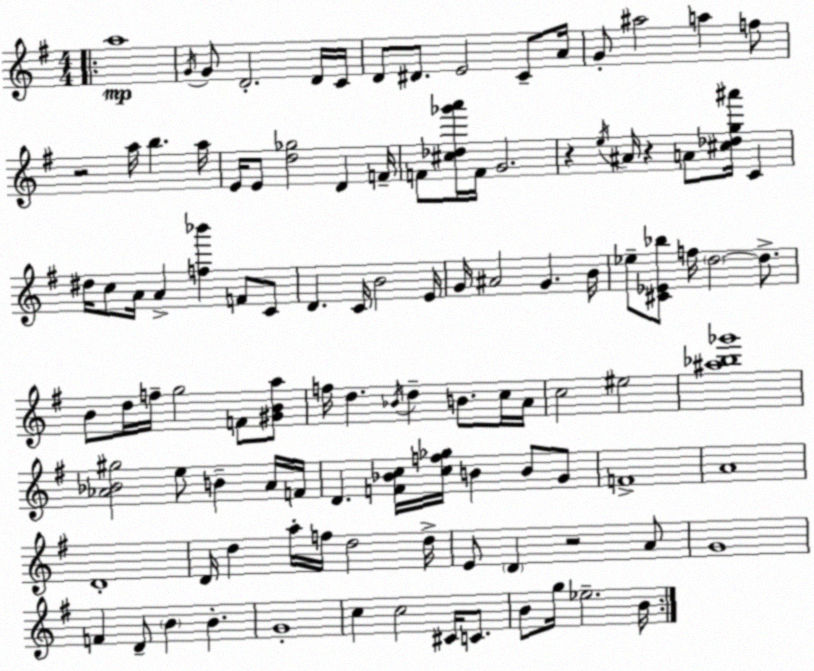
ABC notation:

X:1
T:
M:4/4
L:1/8
K:Em
|: !mp!a8 | {/G/2} G .D6 D/2 C/2 | D ^D3/2 E4 !tenuto!C A/2 | .G ^a4 =a2 =f |
z4 a/2 b3 a/2 | E/2 E [d_g]4 D2 !tenuto!=F/2 | =F [^c_d_g'a']/2 =F/2 =G6 | z2 {/e/2} ^A/2 z2 =A [^c_dg^a']/2 =C2 |
^d/2 c A/2 !accent!A2 [=f_b']2 =F C | D3 C/2 B4 E/2 | G/2 ^A4 G3 B/2 | !tenuto!_e [^C_E_b] =f/2 d4- !accent!d3/2 |
B d/2 !tenuto!=f/2 g4 =F [^GBa] | =f/2 d3 {/_B/2} !tenuto!d2 =B3/2 c/2 A/2 | c4 ^e4 | [^a_b_g']8 |
[_A_B^g]4 e !tenuto!=B2 _A/2 =F/2 | D3 [=F_Bc]/2 [c=f_g]/2 =B2 =B =G | !accent!=F8 | A8 |
.D8 | D/2 d2 .a/2 =f/2 d4 !accent!d/2 | E D2 z4 A | G8 |
=F2 !tenuto!D B2 .B3 | .G8 | c2 c4 ^C/2 =C3/2 | B g/2 !tenuto!_e6 B/2 :|